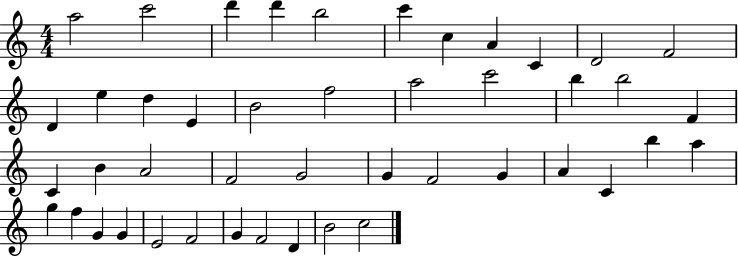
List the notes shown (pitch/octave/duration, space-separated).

A5/h C6/h D6/q D6/q B5/h C6/q C5/q A4/q C4/q D4/h F4/h D4/q E5/q D5/q E4/q B4/h F5/h A5/h C6/h B5/q B5/h F4/q C4/q B4/q A4/h F4/h G4/h G4/q F4/h G4/q A4/q C4/q B5/q A5/q G5/q F5/q G4/q G4/q E4/h F4/h G4/q F4/h D4/q B4/h C5/h